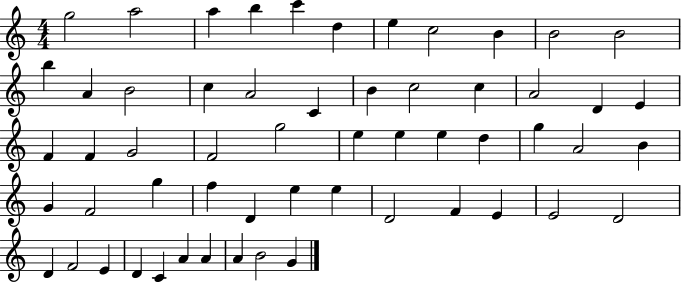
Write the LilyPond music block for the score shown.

{
  \clef treble
  \numericTimeSignature
  \time 4/4
  \key c \major
  g''2 a''2 | a''4 b''4 c'''4 d''4 | e''4 c''2 b'4 | b'2 b'2 | \break b''4 a'4 b'2 | c''4 a'2 c'4 | b'4 c''2 c''4 | a'2 d'4 e'4 | \break f'4 f'4 g'2 | f'2 g''2 | e''4 e''4 e''4 d''4 | g''4 a'2 b'4 | \break g'4 f'2 g''4 | f''4 d'4 e''4 e''4 | d'2 f'4 e'4 | e'2 d'2 | \break d'4 f'2 e'4 | d'4 c'4 a'4 a'4 | a'4 b'2 g'4 | \bar "|."
}